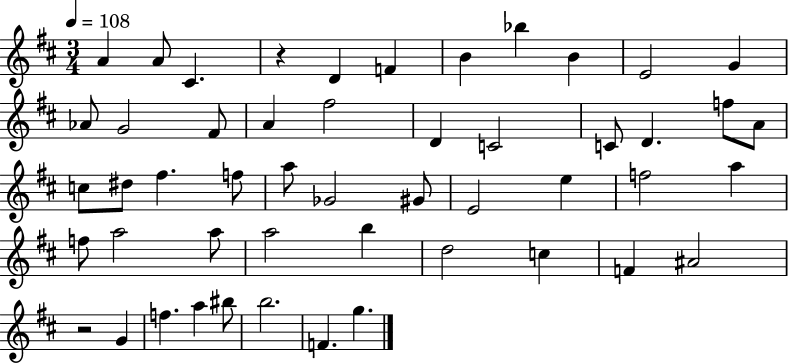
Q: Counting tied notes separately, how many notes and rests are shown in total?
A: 50